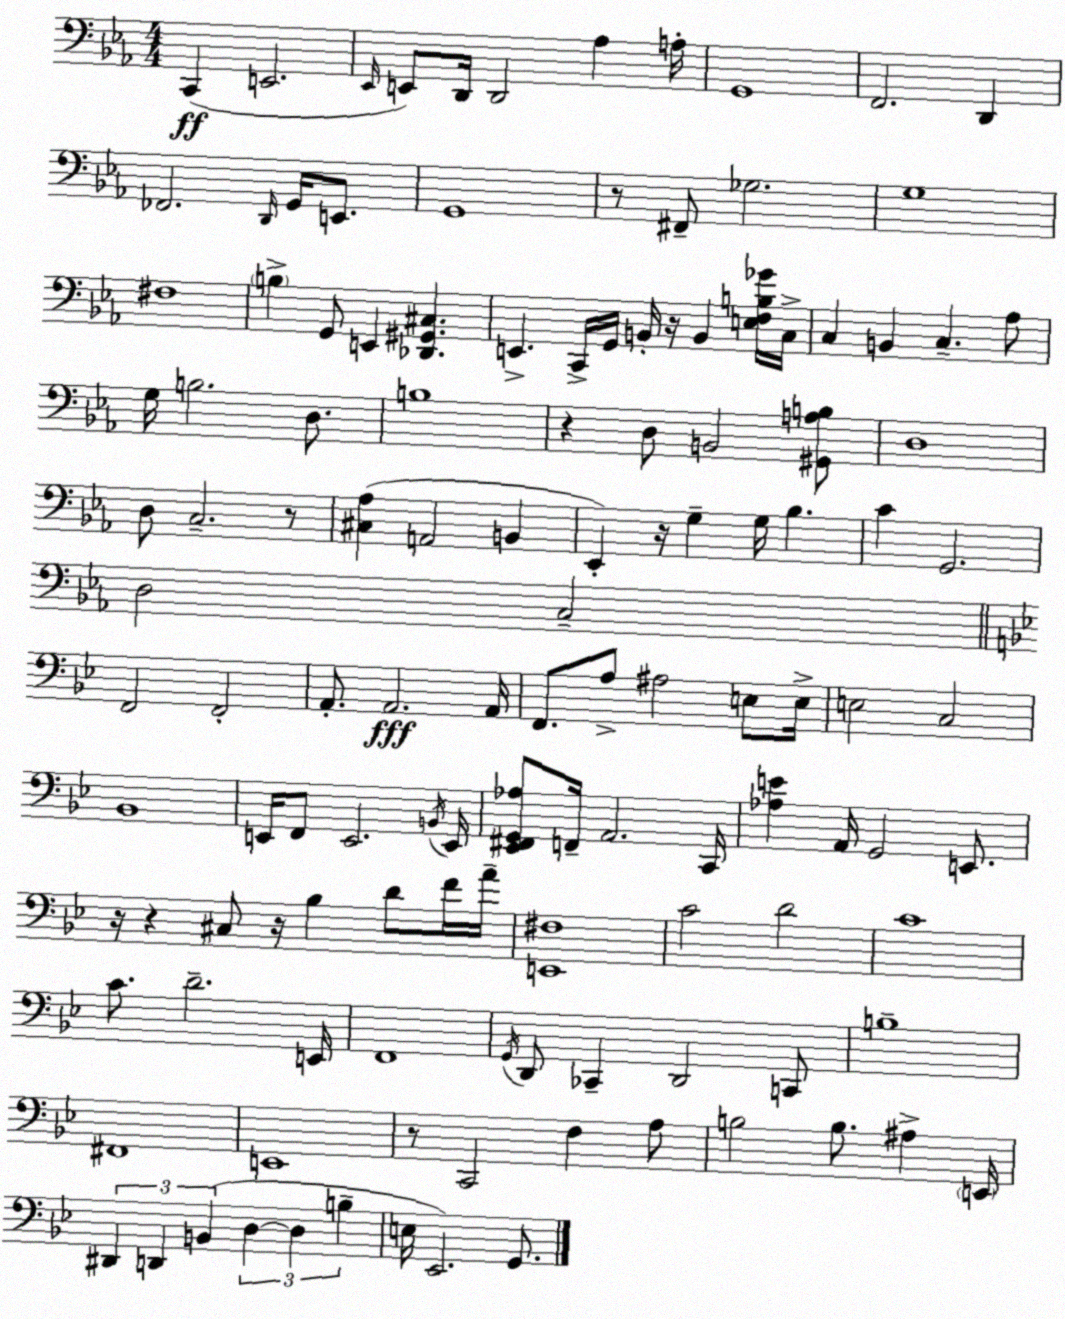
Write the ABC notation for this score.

X:1
T:
M:4/4
L:1/8
K:Cm clef=bass
(!ff!C,,2 =E,,6 | {E,,/2} =E,,) D,,/2 D,,4 A,2 .=A,/2 | G,,8 | F,,6 D,,2 |
_F,,6 {D,,/2} G,,/2 =E,,3/2 | G,,8 | z !tenuto!^F,, _G,6 | G,8 |
^F,8 | !accent!=B,2 G,, =E,,2 [_D,,^G,,^C,]3 | !accent!=E,,3 !accent!C,,/2 G,,/2 .=B,,/2 z/2 =B,,2 [=E,F,=B,_G]/2 !accent!C,/2 | C,2 =B,,2 !tenuto!C,3 A, |
G,/2 =B,6 D,3/2 | =B,8 | z2 D, =B,,4 [^G,,=A,=B,] | D,8 |
D, !tenuto!C,6 z | ([^C,A,]2 =A,,4 =B,,2 | .E,,2) z/2 !tenuto!G,2 G,/2 B,3 | C2 G,,6 |
D,4 !tenuto!C,4 ||
K:Gm clef=bass
F,,4 .F,,4 | .A,,3/2 !fff!A,,6 A,,/2 | F,,3/2 !accent!A, ^A,4 =E, !accent!=E,/2 | =E,4 C,4 |
B,,8 | =E,,/2 F,, =E,,6 {/=B,,/2} =E,,/2 | [E,,^F,,G,,_A,] !tenuto!=F,,/2 =A,,6 C,,/2 | [_A,=E]2 =A,,/2 G,,4 =E,,3/2 |
z/2 z2 ^C, z/2 B,2 D F/2 !tenuto!A/2 | [=E,,^F,]8 | C4 D4 | C8 |
C3/2 !tenuto!D6 =E,,/2 | F,,8 | {/G,,/2} D,, !tenuto!_C,,2 D,,4 =C,, | !tenuto!=B,8 |
^F,,8 | =E,,8 | z C,,4 F,2 A, | =B,4 =B,3/2 !accent!^A,2 =E,,/2 |
(3^D,,2 =D,,2 (=B,,2 (3=D,2- =D,2 !tenuto!=B,2 | =E,/2 _E,,6) G,,3/2 |]